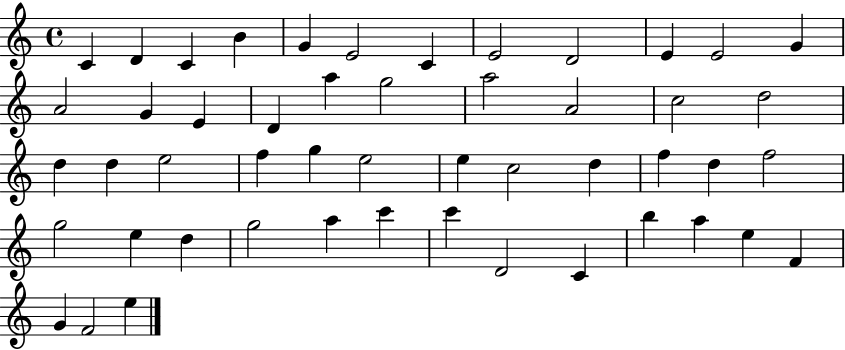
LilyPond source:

{
  \clef treble
  \time 4/4
  \defaultTimeSignature
  \key c \major
  c'4 d'4 c'4 b'4 | g'4 e'2 c'4 | e'2 d'2 | e'4 e'2 g'4 | \break a'2 g'4 e'4 | d'4 a''4 g''2 | a''2 a'2 | c''2 d''2 | \break d''4 d''4 e''2 | f''4 g''4 e''2 | e''4 c''2 d''4 | f''4 d''4 f''2 | \break g''2 e''4 d''4 | g''2 a''4 c'''4 | c'''4 d'2 c'4 | b''4 a''4 e''4 f'4 | \break g'4 f'2 e''4 | \bar "|."
}